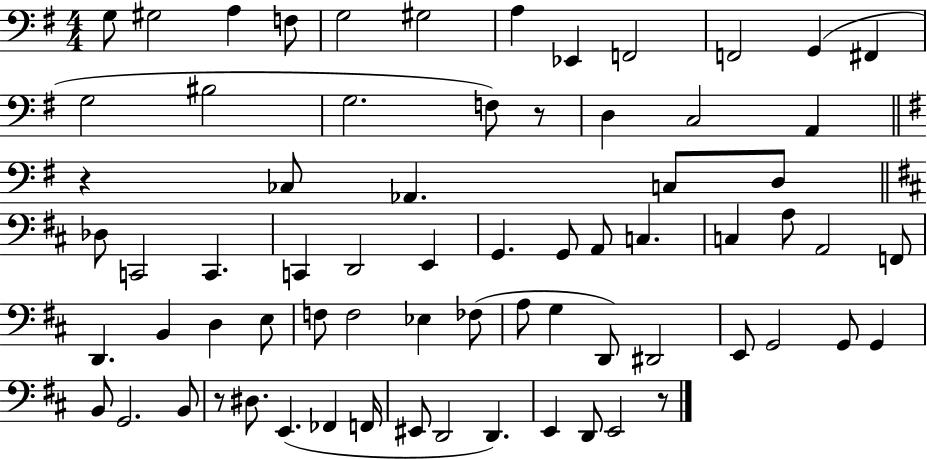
{
  \clef bass
  \numericTimeSignature
  \time 4/4
  \key g \major
  g8 gis2 a4 f8 | g2 gis2 | a4 ees,4 f,2 | f,2 g,4( fis,4 | \break g2 bis2 | g2. f8) r8 | d4 c2 a,4 | \bar "||" \break \key g \major r4 ces8 aes,4. c8 d8 | \bar "||" \break \key d \major des8 c,2 c,4. | c,4 d,2 e,4 | g,4. g,8 a,8 c4. | c4 a8 a,2 f,8 | \break d,4. b,4 d4 e8 | f8 f2 ees4 fes8( | a8 g4 d,8) dis,2 | e,8 g,2 g,8 g,4 | \break b,8 g,2. b,8 | r8 dis8. e,4.( fes,4 f,16 | eis,8 d,2 d,4.) | e,4 d,8 e,2 r8 | \break \bar "|."
}